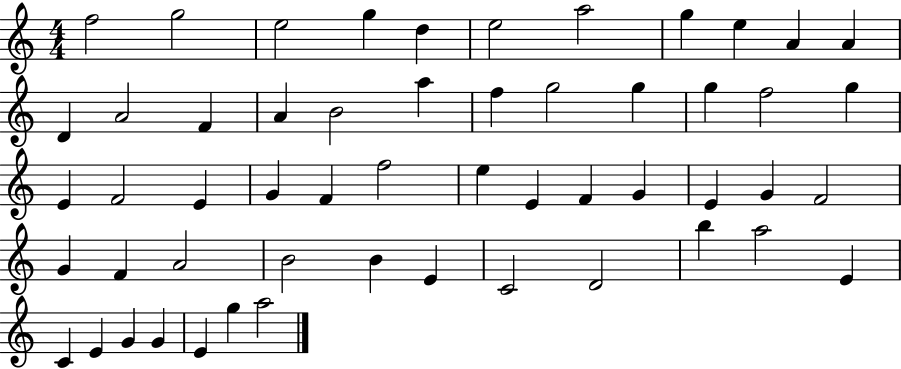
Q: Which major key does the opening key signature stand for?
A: C major